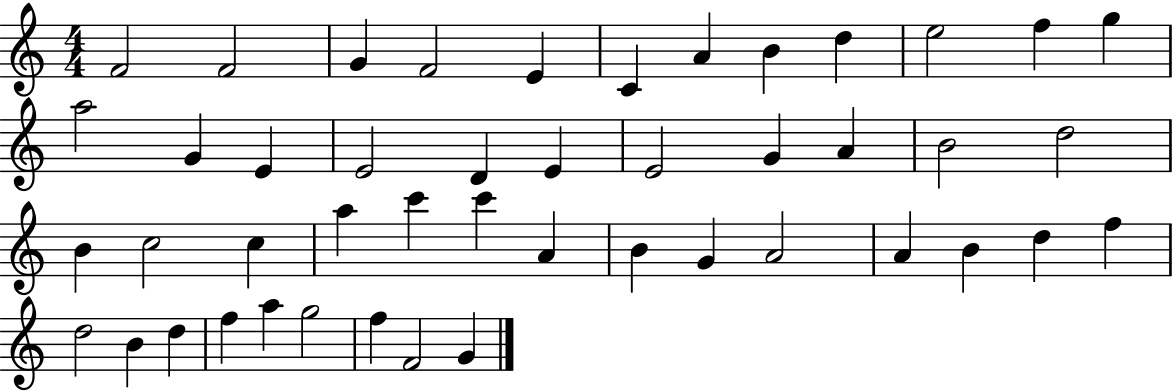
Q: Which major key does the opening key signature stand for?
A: C major